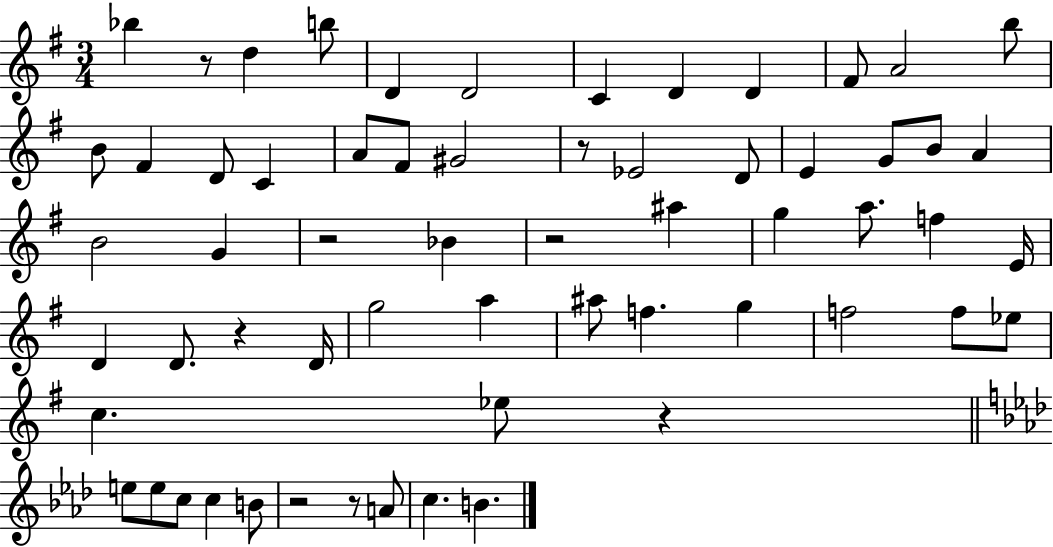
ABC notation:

X:1
T:
M:3/4
L:1/8
K:G
_b2 z d2 =b | D2 D4 | C2 D2 D2 | F A4 b |
B F2 D C2 | A F ^G4 | z _E4 D | E2 G B A2 |
B4 G2 | z4 _B2 | z4 ^a2 | g2 a3/2 =f2 E/2 |
D2 D3/2 z2 D/2 | g4 a2 | ^a =f3 g2 | =f4 =f _e |
c3 _e z2 ||
K:Ab
=e =e c c2 =B | z4 z =A | c3 =B3 |]